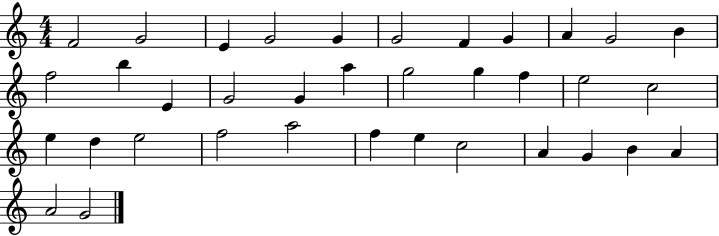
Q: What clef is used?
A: treble